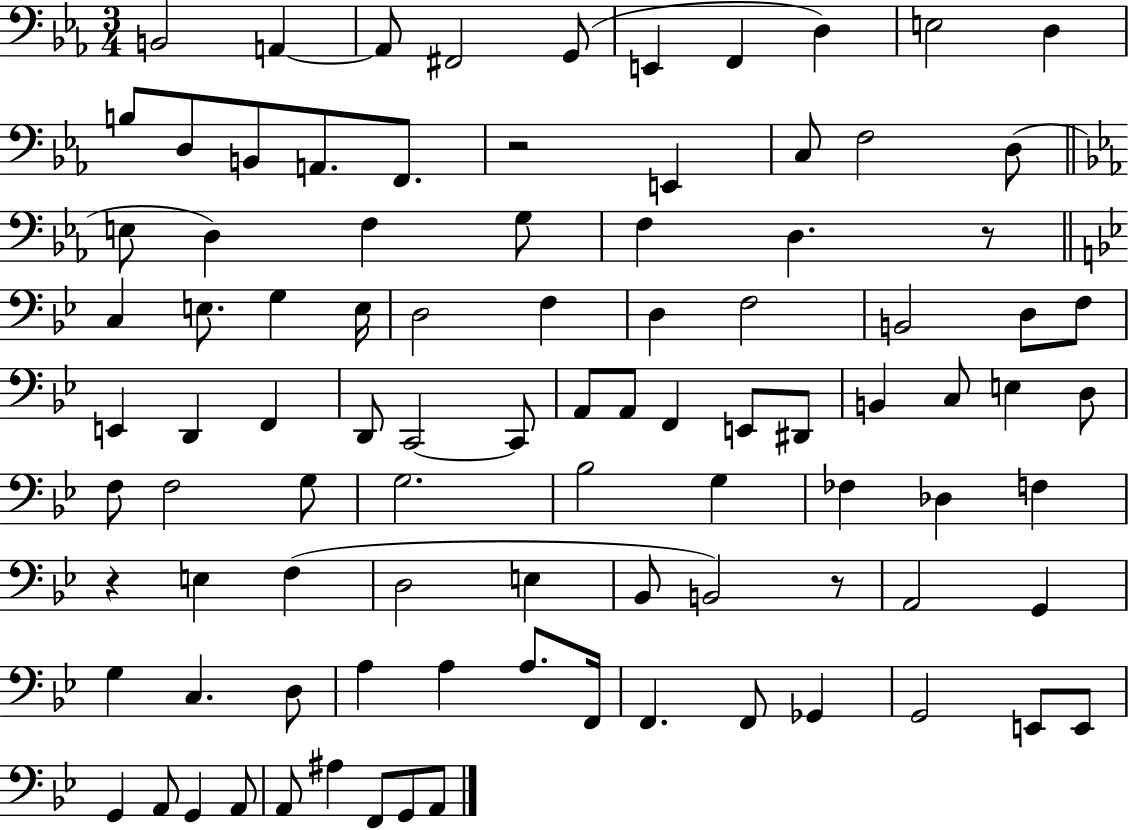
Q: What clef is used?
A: bass